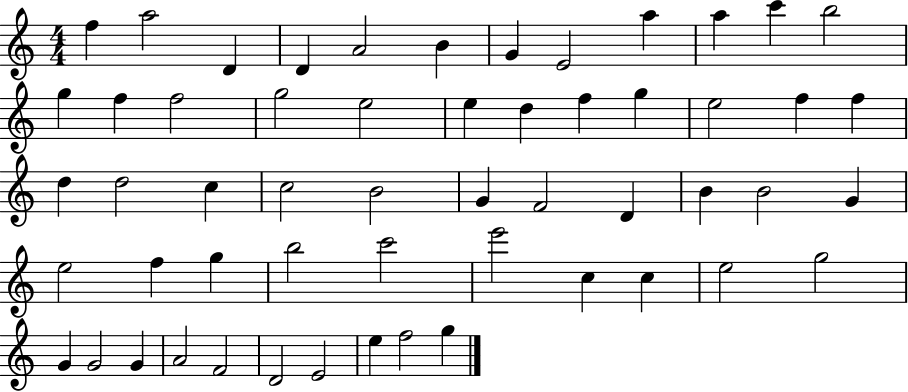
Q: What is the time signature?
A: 4/4